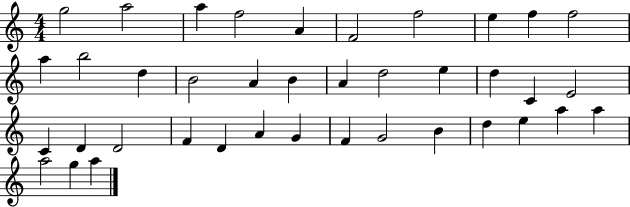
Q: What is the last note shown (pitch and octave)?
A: A5